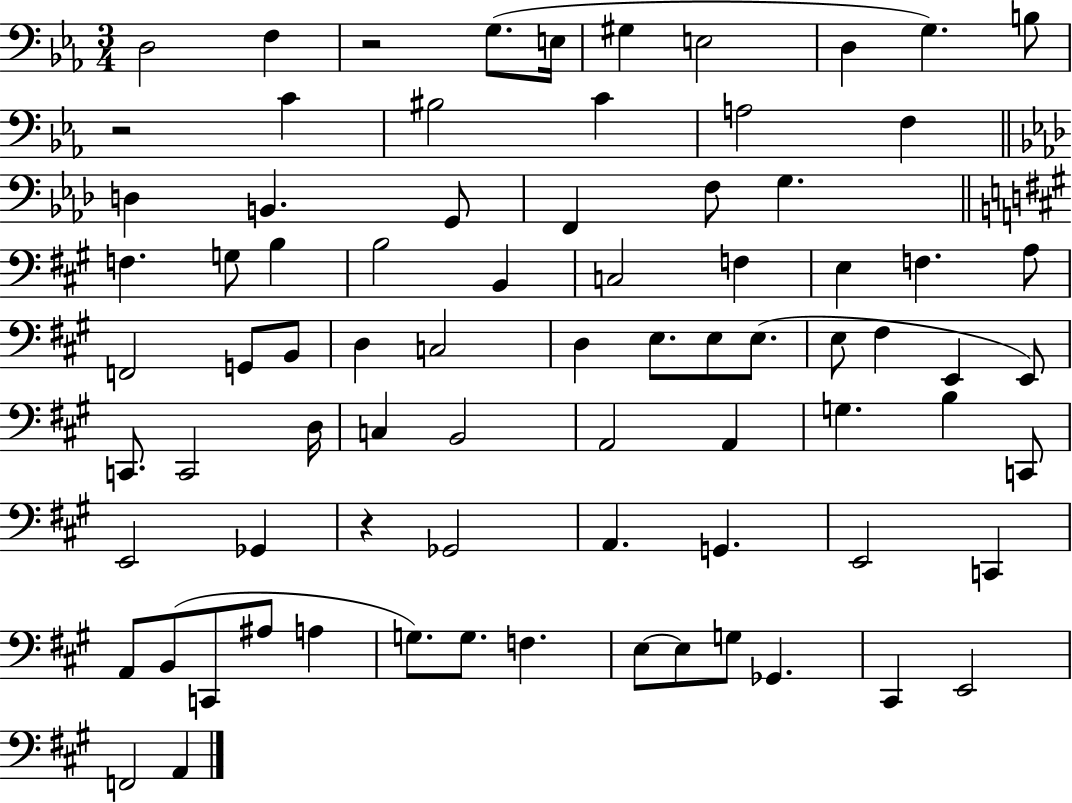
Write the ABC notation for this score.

X:1
T:
M:3/4
L:1/8
K:Eb clef=bass
D,4 F,2 | z4 (G,3/2 =E,/2 | ^G,2 =E,4 | D,2 G,3) =B, |
z4 C2 | ^B,4 C2 | =A,4 F,2 ||
K:Ab clef=bass
=D,2 =B,,3 G,, | F,,2 F, G,3 ||
K:A clef=bass
=F,3 =G, B,2 | B,4 B,,2 | =C,4 =F,2 | E,2 =F,3 A, |
=F,,4 =G,, B,, | D,2 =C,4 | D,2 E,3/2 E, (E,3/2 | E, F,2 E,,2 E,,) |
=C,,3/2 =C,,4 D,/2 | =C,2 B,,4 | A,,4 A,,2 | =G,3 B,2 =C,, |
E,,4 _G,,2 | z2 _G,,4 | A,,3 =G,,3 | E,,4 =C,,2 |
A,, (B,, =C,, ^A, =A,2 | =G,3/2) =G,3/2 =F,3 | E,- E, =G, _G,,3 | C,,2 E,,4 |
=F,,4 A,,2 |]